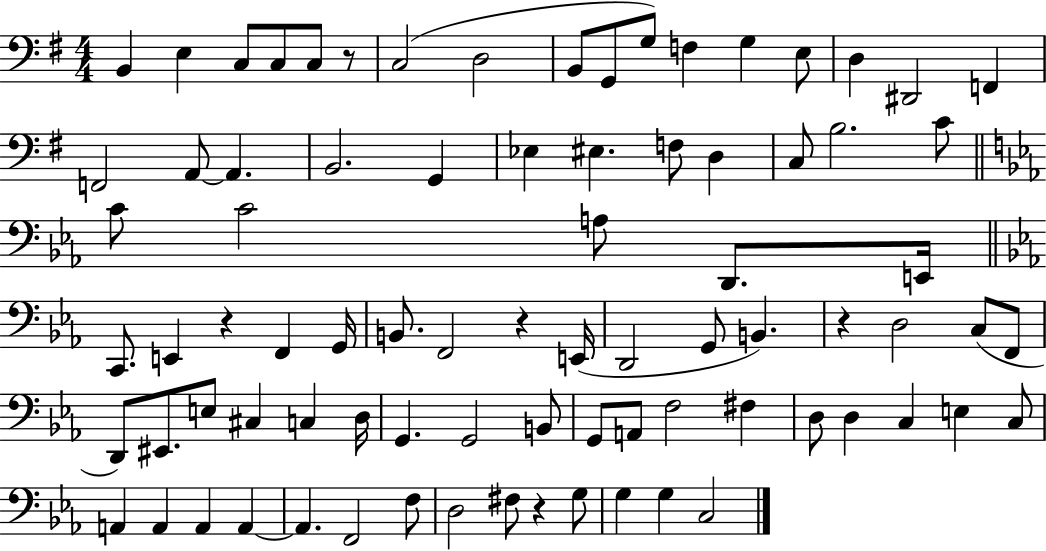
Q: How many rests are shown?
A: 5